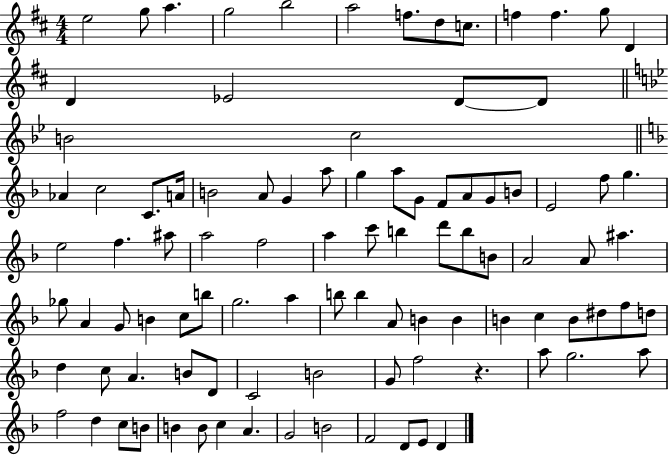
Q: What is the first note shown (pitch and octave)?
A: E5